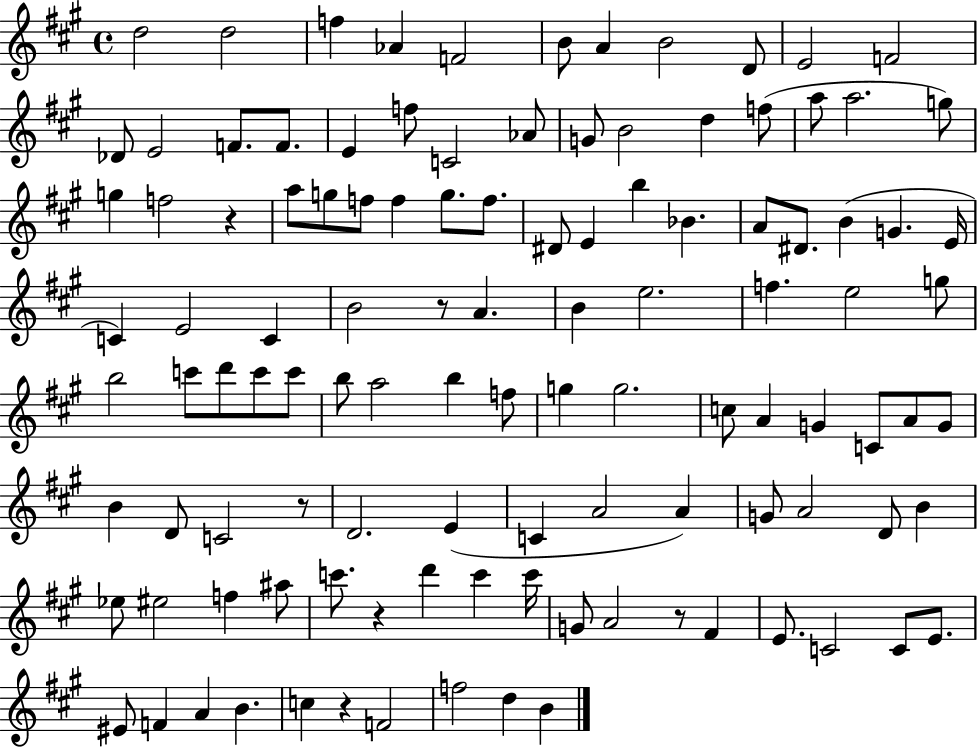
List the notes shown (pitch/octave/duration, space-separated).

D5/h D5/h F5/q Ab4/q F4/h B4/e A4/q B4/h D4/e E4/h F4/h Db4/e E4/h F4/e. F4/e. E4/q F5/e C4/h Ab4/e G4/e B4/h D5/q F5/e A5/e A5/h. G5/e G5/q F5/h R/q A5/e G5/e F5/e F5/q G5/e. F5/e. D#4/e E4/q B5/q Bb4/q. A4/e D#4/e. B4/q G4/q. E4/s C4/q E4/h C4/q B4/h R/e A4/q. B4/q E5/h. F5/q. E5/h G5/e B5/h C6/e D6/e C6/e C6/e B5/e A5/h B5/q F5/e G5/q G5/h. C5/e A4/q G4/q C4/e A4/e G4/e B4/q D4/e C4/h R/e D4/h. E4/q C4/q A4/h A4/q G4/e A4/h D4/e B4/q Eb5/e E#5/h F5/q A#5/e C6/e. R/q D6/q C6/q C6/s G4/e A4/h R/e F#4/q E4/e. C4/h C4/e E4/e. E#4/e F4/q A4/q B4/q. C5/q R/q F4/h F5/h D5/q B4/q